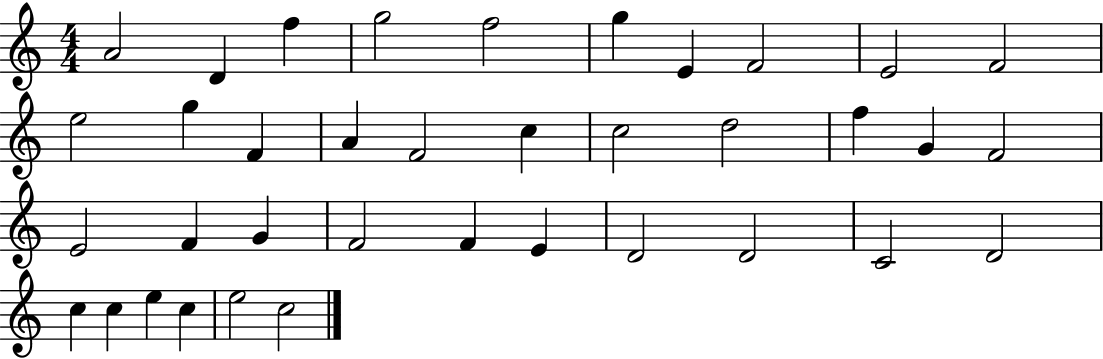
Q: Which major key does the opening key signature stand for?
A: C major